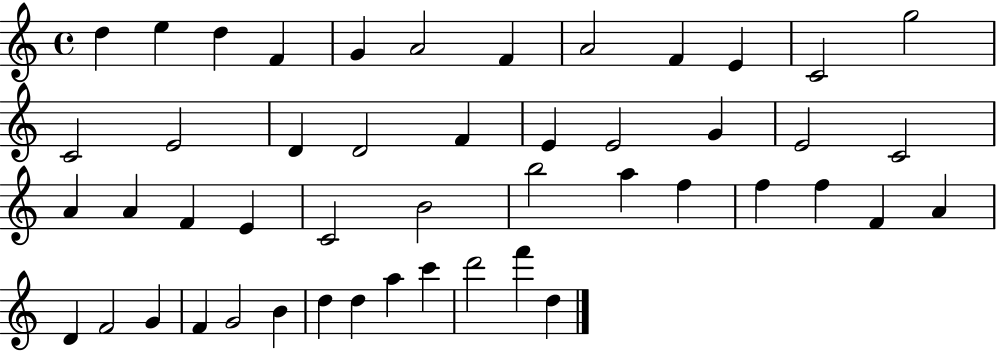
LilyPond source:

{
  \clef treble
  \time 4/4
  \defaultTimeSignature
  \key c \major
  d''4 e''4 d''4 f'4 | g'4 a'2 f'4 | a'2 f'4 e'4 | c'2 g''2 | \break c'2 e'2 | d'4 d'2 f'4 | e'4 e'2 g'4 | e'2 c'2 | \break a'4 a'4 f'4 e'4 | c'2 b'2 | b''2 a''4 f''4 | f''4 f''4 f'4 a'4 | \break d'4 f'2 g'4 | f'4 g'2 b'4 | d''4 d''4 a''4 c'''4 | d'''2 f'''4 d''4 | \break \bar "|."
}